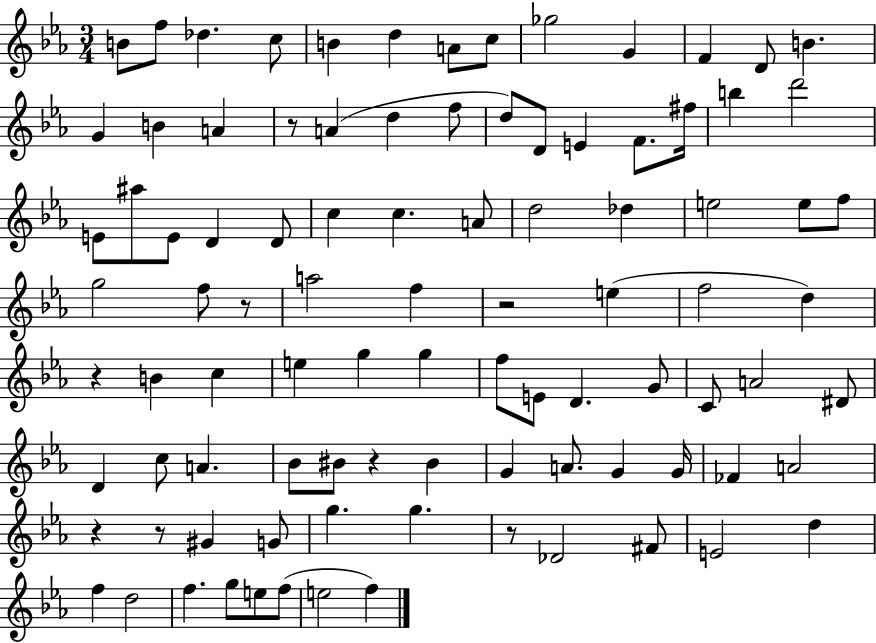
{
  \clef treble
  \numericTimeSignature
  \time 3/4
  \key ees \major
  b'8 f''8 des''4. c''8 | b'4 d''4 a'8 c''8 | ges''2 g'4 | f'4 d'8 b'4. | \break g'4 b'4 a'4 | r8 a'4( d''4 f''8 | d''8) d'8 e'4 f'8. fis''16 | b''4 d'''2 | \break e'8 ais''8 e'8 d'4 d'8 | c''4 c''4. a'8 | d''2 des''4 | e''2 e''8 f''8 | \break g''2 f''8 r8 | a''2 f''4 | r2 e''4( | f''2 d''4) | \break r4 b'4 c''4 | e''4 g''4 g''4 | f''8 e'8 d'4. g'8 | c'8 a'2 dis'8 | \break d'4 c''8 a'4. | bes'8 bis'8 r4 bis'4 | g'4 a'8. g'4 g'16 | fes'4 a'2 | \break r4 r8 gis'4 g'8 | g''4. g''4. | r8 des'2 fis'8 | e'2 d''4 | \break f''4 d''2 | f''4. g''8 e''8 f''8( | e''2 f''4) | \bar "|."
}